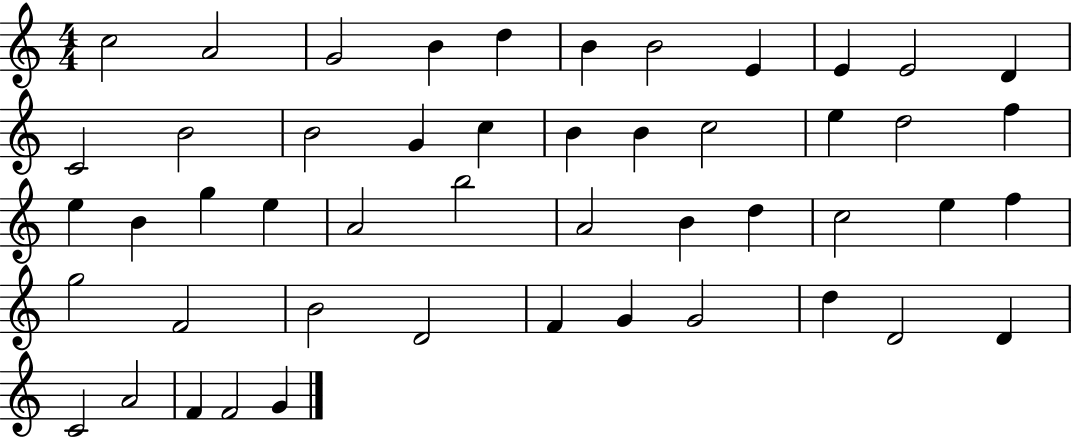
X:1
T:
M:4/4
L:1/8
K:C
c4 A4 | G4 B2 d2 | B2 B4 E2 | E2 E4 D2 |
C4 B4 | B4 G2 c2 | B2 B2 c4 | e2 d4 f2 |
e2 B2 g2 e2 | A4 b4 | A4 B2 d2 | c4 e2 f2 |
g4 F4 | B4 D4 | F2 G2 G4 | d2 D4 D2 |
C4 A4 | F2 F4 G2 |]